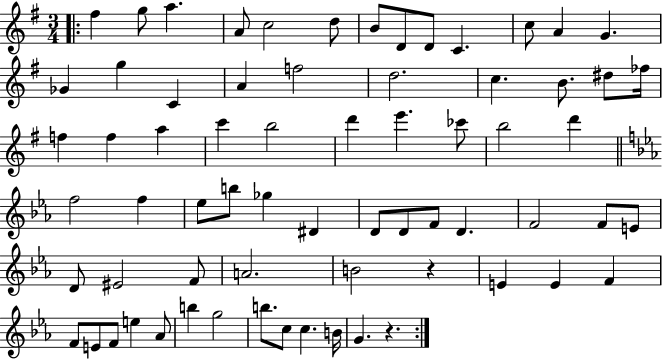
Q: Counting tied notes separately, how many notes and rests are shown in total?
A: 68